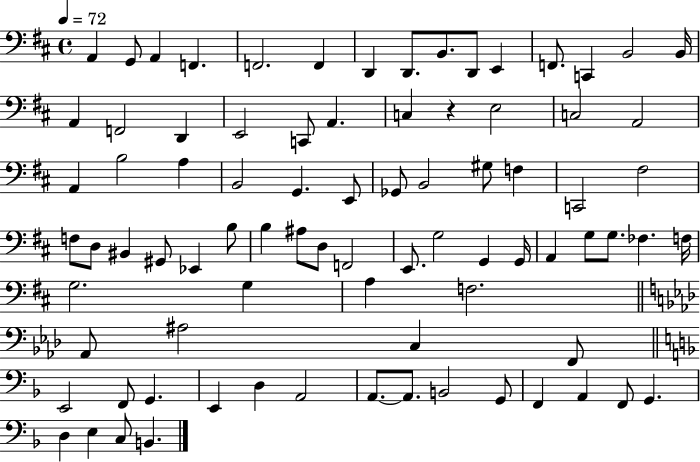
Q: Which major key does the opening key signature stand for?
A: D major